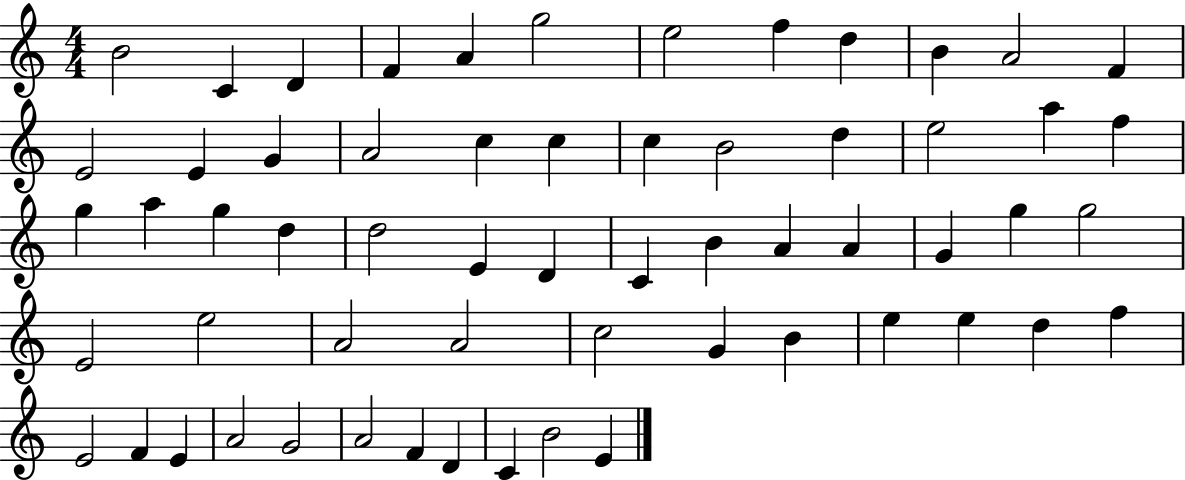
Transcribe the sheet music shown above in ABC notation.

X:1
T:
M:4/4
L:1/8
K:C
B4 C2 D2 | F2 A2 g4 | e4 f2 d2 | B2 A4 F2 |
E4 E2 G2 | A4 c2 c2 | c2 B4 d2 | e4 a2 f2 |
g2 a2 g2 d2 | d4 E2 D2 | C2 B2 A2 A2 | G2 g2 g4 |
E4 e4 | A4 A4 | c4 G2 B2 | e2 e2 d2 f2 |
E4 F2 E2 | A4 G4 | A4 F2 D2 | C2 B4 E2 |]